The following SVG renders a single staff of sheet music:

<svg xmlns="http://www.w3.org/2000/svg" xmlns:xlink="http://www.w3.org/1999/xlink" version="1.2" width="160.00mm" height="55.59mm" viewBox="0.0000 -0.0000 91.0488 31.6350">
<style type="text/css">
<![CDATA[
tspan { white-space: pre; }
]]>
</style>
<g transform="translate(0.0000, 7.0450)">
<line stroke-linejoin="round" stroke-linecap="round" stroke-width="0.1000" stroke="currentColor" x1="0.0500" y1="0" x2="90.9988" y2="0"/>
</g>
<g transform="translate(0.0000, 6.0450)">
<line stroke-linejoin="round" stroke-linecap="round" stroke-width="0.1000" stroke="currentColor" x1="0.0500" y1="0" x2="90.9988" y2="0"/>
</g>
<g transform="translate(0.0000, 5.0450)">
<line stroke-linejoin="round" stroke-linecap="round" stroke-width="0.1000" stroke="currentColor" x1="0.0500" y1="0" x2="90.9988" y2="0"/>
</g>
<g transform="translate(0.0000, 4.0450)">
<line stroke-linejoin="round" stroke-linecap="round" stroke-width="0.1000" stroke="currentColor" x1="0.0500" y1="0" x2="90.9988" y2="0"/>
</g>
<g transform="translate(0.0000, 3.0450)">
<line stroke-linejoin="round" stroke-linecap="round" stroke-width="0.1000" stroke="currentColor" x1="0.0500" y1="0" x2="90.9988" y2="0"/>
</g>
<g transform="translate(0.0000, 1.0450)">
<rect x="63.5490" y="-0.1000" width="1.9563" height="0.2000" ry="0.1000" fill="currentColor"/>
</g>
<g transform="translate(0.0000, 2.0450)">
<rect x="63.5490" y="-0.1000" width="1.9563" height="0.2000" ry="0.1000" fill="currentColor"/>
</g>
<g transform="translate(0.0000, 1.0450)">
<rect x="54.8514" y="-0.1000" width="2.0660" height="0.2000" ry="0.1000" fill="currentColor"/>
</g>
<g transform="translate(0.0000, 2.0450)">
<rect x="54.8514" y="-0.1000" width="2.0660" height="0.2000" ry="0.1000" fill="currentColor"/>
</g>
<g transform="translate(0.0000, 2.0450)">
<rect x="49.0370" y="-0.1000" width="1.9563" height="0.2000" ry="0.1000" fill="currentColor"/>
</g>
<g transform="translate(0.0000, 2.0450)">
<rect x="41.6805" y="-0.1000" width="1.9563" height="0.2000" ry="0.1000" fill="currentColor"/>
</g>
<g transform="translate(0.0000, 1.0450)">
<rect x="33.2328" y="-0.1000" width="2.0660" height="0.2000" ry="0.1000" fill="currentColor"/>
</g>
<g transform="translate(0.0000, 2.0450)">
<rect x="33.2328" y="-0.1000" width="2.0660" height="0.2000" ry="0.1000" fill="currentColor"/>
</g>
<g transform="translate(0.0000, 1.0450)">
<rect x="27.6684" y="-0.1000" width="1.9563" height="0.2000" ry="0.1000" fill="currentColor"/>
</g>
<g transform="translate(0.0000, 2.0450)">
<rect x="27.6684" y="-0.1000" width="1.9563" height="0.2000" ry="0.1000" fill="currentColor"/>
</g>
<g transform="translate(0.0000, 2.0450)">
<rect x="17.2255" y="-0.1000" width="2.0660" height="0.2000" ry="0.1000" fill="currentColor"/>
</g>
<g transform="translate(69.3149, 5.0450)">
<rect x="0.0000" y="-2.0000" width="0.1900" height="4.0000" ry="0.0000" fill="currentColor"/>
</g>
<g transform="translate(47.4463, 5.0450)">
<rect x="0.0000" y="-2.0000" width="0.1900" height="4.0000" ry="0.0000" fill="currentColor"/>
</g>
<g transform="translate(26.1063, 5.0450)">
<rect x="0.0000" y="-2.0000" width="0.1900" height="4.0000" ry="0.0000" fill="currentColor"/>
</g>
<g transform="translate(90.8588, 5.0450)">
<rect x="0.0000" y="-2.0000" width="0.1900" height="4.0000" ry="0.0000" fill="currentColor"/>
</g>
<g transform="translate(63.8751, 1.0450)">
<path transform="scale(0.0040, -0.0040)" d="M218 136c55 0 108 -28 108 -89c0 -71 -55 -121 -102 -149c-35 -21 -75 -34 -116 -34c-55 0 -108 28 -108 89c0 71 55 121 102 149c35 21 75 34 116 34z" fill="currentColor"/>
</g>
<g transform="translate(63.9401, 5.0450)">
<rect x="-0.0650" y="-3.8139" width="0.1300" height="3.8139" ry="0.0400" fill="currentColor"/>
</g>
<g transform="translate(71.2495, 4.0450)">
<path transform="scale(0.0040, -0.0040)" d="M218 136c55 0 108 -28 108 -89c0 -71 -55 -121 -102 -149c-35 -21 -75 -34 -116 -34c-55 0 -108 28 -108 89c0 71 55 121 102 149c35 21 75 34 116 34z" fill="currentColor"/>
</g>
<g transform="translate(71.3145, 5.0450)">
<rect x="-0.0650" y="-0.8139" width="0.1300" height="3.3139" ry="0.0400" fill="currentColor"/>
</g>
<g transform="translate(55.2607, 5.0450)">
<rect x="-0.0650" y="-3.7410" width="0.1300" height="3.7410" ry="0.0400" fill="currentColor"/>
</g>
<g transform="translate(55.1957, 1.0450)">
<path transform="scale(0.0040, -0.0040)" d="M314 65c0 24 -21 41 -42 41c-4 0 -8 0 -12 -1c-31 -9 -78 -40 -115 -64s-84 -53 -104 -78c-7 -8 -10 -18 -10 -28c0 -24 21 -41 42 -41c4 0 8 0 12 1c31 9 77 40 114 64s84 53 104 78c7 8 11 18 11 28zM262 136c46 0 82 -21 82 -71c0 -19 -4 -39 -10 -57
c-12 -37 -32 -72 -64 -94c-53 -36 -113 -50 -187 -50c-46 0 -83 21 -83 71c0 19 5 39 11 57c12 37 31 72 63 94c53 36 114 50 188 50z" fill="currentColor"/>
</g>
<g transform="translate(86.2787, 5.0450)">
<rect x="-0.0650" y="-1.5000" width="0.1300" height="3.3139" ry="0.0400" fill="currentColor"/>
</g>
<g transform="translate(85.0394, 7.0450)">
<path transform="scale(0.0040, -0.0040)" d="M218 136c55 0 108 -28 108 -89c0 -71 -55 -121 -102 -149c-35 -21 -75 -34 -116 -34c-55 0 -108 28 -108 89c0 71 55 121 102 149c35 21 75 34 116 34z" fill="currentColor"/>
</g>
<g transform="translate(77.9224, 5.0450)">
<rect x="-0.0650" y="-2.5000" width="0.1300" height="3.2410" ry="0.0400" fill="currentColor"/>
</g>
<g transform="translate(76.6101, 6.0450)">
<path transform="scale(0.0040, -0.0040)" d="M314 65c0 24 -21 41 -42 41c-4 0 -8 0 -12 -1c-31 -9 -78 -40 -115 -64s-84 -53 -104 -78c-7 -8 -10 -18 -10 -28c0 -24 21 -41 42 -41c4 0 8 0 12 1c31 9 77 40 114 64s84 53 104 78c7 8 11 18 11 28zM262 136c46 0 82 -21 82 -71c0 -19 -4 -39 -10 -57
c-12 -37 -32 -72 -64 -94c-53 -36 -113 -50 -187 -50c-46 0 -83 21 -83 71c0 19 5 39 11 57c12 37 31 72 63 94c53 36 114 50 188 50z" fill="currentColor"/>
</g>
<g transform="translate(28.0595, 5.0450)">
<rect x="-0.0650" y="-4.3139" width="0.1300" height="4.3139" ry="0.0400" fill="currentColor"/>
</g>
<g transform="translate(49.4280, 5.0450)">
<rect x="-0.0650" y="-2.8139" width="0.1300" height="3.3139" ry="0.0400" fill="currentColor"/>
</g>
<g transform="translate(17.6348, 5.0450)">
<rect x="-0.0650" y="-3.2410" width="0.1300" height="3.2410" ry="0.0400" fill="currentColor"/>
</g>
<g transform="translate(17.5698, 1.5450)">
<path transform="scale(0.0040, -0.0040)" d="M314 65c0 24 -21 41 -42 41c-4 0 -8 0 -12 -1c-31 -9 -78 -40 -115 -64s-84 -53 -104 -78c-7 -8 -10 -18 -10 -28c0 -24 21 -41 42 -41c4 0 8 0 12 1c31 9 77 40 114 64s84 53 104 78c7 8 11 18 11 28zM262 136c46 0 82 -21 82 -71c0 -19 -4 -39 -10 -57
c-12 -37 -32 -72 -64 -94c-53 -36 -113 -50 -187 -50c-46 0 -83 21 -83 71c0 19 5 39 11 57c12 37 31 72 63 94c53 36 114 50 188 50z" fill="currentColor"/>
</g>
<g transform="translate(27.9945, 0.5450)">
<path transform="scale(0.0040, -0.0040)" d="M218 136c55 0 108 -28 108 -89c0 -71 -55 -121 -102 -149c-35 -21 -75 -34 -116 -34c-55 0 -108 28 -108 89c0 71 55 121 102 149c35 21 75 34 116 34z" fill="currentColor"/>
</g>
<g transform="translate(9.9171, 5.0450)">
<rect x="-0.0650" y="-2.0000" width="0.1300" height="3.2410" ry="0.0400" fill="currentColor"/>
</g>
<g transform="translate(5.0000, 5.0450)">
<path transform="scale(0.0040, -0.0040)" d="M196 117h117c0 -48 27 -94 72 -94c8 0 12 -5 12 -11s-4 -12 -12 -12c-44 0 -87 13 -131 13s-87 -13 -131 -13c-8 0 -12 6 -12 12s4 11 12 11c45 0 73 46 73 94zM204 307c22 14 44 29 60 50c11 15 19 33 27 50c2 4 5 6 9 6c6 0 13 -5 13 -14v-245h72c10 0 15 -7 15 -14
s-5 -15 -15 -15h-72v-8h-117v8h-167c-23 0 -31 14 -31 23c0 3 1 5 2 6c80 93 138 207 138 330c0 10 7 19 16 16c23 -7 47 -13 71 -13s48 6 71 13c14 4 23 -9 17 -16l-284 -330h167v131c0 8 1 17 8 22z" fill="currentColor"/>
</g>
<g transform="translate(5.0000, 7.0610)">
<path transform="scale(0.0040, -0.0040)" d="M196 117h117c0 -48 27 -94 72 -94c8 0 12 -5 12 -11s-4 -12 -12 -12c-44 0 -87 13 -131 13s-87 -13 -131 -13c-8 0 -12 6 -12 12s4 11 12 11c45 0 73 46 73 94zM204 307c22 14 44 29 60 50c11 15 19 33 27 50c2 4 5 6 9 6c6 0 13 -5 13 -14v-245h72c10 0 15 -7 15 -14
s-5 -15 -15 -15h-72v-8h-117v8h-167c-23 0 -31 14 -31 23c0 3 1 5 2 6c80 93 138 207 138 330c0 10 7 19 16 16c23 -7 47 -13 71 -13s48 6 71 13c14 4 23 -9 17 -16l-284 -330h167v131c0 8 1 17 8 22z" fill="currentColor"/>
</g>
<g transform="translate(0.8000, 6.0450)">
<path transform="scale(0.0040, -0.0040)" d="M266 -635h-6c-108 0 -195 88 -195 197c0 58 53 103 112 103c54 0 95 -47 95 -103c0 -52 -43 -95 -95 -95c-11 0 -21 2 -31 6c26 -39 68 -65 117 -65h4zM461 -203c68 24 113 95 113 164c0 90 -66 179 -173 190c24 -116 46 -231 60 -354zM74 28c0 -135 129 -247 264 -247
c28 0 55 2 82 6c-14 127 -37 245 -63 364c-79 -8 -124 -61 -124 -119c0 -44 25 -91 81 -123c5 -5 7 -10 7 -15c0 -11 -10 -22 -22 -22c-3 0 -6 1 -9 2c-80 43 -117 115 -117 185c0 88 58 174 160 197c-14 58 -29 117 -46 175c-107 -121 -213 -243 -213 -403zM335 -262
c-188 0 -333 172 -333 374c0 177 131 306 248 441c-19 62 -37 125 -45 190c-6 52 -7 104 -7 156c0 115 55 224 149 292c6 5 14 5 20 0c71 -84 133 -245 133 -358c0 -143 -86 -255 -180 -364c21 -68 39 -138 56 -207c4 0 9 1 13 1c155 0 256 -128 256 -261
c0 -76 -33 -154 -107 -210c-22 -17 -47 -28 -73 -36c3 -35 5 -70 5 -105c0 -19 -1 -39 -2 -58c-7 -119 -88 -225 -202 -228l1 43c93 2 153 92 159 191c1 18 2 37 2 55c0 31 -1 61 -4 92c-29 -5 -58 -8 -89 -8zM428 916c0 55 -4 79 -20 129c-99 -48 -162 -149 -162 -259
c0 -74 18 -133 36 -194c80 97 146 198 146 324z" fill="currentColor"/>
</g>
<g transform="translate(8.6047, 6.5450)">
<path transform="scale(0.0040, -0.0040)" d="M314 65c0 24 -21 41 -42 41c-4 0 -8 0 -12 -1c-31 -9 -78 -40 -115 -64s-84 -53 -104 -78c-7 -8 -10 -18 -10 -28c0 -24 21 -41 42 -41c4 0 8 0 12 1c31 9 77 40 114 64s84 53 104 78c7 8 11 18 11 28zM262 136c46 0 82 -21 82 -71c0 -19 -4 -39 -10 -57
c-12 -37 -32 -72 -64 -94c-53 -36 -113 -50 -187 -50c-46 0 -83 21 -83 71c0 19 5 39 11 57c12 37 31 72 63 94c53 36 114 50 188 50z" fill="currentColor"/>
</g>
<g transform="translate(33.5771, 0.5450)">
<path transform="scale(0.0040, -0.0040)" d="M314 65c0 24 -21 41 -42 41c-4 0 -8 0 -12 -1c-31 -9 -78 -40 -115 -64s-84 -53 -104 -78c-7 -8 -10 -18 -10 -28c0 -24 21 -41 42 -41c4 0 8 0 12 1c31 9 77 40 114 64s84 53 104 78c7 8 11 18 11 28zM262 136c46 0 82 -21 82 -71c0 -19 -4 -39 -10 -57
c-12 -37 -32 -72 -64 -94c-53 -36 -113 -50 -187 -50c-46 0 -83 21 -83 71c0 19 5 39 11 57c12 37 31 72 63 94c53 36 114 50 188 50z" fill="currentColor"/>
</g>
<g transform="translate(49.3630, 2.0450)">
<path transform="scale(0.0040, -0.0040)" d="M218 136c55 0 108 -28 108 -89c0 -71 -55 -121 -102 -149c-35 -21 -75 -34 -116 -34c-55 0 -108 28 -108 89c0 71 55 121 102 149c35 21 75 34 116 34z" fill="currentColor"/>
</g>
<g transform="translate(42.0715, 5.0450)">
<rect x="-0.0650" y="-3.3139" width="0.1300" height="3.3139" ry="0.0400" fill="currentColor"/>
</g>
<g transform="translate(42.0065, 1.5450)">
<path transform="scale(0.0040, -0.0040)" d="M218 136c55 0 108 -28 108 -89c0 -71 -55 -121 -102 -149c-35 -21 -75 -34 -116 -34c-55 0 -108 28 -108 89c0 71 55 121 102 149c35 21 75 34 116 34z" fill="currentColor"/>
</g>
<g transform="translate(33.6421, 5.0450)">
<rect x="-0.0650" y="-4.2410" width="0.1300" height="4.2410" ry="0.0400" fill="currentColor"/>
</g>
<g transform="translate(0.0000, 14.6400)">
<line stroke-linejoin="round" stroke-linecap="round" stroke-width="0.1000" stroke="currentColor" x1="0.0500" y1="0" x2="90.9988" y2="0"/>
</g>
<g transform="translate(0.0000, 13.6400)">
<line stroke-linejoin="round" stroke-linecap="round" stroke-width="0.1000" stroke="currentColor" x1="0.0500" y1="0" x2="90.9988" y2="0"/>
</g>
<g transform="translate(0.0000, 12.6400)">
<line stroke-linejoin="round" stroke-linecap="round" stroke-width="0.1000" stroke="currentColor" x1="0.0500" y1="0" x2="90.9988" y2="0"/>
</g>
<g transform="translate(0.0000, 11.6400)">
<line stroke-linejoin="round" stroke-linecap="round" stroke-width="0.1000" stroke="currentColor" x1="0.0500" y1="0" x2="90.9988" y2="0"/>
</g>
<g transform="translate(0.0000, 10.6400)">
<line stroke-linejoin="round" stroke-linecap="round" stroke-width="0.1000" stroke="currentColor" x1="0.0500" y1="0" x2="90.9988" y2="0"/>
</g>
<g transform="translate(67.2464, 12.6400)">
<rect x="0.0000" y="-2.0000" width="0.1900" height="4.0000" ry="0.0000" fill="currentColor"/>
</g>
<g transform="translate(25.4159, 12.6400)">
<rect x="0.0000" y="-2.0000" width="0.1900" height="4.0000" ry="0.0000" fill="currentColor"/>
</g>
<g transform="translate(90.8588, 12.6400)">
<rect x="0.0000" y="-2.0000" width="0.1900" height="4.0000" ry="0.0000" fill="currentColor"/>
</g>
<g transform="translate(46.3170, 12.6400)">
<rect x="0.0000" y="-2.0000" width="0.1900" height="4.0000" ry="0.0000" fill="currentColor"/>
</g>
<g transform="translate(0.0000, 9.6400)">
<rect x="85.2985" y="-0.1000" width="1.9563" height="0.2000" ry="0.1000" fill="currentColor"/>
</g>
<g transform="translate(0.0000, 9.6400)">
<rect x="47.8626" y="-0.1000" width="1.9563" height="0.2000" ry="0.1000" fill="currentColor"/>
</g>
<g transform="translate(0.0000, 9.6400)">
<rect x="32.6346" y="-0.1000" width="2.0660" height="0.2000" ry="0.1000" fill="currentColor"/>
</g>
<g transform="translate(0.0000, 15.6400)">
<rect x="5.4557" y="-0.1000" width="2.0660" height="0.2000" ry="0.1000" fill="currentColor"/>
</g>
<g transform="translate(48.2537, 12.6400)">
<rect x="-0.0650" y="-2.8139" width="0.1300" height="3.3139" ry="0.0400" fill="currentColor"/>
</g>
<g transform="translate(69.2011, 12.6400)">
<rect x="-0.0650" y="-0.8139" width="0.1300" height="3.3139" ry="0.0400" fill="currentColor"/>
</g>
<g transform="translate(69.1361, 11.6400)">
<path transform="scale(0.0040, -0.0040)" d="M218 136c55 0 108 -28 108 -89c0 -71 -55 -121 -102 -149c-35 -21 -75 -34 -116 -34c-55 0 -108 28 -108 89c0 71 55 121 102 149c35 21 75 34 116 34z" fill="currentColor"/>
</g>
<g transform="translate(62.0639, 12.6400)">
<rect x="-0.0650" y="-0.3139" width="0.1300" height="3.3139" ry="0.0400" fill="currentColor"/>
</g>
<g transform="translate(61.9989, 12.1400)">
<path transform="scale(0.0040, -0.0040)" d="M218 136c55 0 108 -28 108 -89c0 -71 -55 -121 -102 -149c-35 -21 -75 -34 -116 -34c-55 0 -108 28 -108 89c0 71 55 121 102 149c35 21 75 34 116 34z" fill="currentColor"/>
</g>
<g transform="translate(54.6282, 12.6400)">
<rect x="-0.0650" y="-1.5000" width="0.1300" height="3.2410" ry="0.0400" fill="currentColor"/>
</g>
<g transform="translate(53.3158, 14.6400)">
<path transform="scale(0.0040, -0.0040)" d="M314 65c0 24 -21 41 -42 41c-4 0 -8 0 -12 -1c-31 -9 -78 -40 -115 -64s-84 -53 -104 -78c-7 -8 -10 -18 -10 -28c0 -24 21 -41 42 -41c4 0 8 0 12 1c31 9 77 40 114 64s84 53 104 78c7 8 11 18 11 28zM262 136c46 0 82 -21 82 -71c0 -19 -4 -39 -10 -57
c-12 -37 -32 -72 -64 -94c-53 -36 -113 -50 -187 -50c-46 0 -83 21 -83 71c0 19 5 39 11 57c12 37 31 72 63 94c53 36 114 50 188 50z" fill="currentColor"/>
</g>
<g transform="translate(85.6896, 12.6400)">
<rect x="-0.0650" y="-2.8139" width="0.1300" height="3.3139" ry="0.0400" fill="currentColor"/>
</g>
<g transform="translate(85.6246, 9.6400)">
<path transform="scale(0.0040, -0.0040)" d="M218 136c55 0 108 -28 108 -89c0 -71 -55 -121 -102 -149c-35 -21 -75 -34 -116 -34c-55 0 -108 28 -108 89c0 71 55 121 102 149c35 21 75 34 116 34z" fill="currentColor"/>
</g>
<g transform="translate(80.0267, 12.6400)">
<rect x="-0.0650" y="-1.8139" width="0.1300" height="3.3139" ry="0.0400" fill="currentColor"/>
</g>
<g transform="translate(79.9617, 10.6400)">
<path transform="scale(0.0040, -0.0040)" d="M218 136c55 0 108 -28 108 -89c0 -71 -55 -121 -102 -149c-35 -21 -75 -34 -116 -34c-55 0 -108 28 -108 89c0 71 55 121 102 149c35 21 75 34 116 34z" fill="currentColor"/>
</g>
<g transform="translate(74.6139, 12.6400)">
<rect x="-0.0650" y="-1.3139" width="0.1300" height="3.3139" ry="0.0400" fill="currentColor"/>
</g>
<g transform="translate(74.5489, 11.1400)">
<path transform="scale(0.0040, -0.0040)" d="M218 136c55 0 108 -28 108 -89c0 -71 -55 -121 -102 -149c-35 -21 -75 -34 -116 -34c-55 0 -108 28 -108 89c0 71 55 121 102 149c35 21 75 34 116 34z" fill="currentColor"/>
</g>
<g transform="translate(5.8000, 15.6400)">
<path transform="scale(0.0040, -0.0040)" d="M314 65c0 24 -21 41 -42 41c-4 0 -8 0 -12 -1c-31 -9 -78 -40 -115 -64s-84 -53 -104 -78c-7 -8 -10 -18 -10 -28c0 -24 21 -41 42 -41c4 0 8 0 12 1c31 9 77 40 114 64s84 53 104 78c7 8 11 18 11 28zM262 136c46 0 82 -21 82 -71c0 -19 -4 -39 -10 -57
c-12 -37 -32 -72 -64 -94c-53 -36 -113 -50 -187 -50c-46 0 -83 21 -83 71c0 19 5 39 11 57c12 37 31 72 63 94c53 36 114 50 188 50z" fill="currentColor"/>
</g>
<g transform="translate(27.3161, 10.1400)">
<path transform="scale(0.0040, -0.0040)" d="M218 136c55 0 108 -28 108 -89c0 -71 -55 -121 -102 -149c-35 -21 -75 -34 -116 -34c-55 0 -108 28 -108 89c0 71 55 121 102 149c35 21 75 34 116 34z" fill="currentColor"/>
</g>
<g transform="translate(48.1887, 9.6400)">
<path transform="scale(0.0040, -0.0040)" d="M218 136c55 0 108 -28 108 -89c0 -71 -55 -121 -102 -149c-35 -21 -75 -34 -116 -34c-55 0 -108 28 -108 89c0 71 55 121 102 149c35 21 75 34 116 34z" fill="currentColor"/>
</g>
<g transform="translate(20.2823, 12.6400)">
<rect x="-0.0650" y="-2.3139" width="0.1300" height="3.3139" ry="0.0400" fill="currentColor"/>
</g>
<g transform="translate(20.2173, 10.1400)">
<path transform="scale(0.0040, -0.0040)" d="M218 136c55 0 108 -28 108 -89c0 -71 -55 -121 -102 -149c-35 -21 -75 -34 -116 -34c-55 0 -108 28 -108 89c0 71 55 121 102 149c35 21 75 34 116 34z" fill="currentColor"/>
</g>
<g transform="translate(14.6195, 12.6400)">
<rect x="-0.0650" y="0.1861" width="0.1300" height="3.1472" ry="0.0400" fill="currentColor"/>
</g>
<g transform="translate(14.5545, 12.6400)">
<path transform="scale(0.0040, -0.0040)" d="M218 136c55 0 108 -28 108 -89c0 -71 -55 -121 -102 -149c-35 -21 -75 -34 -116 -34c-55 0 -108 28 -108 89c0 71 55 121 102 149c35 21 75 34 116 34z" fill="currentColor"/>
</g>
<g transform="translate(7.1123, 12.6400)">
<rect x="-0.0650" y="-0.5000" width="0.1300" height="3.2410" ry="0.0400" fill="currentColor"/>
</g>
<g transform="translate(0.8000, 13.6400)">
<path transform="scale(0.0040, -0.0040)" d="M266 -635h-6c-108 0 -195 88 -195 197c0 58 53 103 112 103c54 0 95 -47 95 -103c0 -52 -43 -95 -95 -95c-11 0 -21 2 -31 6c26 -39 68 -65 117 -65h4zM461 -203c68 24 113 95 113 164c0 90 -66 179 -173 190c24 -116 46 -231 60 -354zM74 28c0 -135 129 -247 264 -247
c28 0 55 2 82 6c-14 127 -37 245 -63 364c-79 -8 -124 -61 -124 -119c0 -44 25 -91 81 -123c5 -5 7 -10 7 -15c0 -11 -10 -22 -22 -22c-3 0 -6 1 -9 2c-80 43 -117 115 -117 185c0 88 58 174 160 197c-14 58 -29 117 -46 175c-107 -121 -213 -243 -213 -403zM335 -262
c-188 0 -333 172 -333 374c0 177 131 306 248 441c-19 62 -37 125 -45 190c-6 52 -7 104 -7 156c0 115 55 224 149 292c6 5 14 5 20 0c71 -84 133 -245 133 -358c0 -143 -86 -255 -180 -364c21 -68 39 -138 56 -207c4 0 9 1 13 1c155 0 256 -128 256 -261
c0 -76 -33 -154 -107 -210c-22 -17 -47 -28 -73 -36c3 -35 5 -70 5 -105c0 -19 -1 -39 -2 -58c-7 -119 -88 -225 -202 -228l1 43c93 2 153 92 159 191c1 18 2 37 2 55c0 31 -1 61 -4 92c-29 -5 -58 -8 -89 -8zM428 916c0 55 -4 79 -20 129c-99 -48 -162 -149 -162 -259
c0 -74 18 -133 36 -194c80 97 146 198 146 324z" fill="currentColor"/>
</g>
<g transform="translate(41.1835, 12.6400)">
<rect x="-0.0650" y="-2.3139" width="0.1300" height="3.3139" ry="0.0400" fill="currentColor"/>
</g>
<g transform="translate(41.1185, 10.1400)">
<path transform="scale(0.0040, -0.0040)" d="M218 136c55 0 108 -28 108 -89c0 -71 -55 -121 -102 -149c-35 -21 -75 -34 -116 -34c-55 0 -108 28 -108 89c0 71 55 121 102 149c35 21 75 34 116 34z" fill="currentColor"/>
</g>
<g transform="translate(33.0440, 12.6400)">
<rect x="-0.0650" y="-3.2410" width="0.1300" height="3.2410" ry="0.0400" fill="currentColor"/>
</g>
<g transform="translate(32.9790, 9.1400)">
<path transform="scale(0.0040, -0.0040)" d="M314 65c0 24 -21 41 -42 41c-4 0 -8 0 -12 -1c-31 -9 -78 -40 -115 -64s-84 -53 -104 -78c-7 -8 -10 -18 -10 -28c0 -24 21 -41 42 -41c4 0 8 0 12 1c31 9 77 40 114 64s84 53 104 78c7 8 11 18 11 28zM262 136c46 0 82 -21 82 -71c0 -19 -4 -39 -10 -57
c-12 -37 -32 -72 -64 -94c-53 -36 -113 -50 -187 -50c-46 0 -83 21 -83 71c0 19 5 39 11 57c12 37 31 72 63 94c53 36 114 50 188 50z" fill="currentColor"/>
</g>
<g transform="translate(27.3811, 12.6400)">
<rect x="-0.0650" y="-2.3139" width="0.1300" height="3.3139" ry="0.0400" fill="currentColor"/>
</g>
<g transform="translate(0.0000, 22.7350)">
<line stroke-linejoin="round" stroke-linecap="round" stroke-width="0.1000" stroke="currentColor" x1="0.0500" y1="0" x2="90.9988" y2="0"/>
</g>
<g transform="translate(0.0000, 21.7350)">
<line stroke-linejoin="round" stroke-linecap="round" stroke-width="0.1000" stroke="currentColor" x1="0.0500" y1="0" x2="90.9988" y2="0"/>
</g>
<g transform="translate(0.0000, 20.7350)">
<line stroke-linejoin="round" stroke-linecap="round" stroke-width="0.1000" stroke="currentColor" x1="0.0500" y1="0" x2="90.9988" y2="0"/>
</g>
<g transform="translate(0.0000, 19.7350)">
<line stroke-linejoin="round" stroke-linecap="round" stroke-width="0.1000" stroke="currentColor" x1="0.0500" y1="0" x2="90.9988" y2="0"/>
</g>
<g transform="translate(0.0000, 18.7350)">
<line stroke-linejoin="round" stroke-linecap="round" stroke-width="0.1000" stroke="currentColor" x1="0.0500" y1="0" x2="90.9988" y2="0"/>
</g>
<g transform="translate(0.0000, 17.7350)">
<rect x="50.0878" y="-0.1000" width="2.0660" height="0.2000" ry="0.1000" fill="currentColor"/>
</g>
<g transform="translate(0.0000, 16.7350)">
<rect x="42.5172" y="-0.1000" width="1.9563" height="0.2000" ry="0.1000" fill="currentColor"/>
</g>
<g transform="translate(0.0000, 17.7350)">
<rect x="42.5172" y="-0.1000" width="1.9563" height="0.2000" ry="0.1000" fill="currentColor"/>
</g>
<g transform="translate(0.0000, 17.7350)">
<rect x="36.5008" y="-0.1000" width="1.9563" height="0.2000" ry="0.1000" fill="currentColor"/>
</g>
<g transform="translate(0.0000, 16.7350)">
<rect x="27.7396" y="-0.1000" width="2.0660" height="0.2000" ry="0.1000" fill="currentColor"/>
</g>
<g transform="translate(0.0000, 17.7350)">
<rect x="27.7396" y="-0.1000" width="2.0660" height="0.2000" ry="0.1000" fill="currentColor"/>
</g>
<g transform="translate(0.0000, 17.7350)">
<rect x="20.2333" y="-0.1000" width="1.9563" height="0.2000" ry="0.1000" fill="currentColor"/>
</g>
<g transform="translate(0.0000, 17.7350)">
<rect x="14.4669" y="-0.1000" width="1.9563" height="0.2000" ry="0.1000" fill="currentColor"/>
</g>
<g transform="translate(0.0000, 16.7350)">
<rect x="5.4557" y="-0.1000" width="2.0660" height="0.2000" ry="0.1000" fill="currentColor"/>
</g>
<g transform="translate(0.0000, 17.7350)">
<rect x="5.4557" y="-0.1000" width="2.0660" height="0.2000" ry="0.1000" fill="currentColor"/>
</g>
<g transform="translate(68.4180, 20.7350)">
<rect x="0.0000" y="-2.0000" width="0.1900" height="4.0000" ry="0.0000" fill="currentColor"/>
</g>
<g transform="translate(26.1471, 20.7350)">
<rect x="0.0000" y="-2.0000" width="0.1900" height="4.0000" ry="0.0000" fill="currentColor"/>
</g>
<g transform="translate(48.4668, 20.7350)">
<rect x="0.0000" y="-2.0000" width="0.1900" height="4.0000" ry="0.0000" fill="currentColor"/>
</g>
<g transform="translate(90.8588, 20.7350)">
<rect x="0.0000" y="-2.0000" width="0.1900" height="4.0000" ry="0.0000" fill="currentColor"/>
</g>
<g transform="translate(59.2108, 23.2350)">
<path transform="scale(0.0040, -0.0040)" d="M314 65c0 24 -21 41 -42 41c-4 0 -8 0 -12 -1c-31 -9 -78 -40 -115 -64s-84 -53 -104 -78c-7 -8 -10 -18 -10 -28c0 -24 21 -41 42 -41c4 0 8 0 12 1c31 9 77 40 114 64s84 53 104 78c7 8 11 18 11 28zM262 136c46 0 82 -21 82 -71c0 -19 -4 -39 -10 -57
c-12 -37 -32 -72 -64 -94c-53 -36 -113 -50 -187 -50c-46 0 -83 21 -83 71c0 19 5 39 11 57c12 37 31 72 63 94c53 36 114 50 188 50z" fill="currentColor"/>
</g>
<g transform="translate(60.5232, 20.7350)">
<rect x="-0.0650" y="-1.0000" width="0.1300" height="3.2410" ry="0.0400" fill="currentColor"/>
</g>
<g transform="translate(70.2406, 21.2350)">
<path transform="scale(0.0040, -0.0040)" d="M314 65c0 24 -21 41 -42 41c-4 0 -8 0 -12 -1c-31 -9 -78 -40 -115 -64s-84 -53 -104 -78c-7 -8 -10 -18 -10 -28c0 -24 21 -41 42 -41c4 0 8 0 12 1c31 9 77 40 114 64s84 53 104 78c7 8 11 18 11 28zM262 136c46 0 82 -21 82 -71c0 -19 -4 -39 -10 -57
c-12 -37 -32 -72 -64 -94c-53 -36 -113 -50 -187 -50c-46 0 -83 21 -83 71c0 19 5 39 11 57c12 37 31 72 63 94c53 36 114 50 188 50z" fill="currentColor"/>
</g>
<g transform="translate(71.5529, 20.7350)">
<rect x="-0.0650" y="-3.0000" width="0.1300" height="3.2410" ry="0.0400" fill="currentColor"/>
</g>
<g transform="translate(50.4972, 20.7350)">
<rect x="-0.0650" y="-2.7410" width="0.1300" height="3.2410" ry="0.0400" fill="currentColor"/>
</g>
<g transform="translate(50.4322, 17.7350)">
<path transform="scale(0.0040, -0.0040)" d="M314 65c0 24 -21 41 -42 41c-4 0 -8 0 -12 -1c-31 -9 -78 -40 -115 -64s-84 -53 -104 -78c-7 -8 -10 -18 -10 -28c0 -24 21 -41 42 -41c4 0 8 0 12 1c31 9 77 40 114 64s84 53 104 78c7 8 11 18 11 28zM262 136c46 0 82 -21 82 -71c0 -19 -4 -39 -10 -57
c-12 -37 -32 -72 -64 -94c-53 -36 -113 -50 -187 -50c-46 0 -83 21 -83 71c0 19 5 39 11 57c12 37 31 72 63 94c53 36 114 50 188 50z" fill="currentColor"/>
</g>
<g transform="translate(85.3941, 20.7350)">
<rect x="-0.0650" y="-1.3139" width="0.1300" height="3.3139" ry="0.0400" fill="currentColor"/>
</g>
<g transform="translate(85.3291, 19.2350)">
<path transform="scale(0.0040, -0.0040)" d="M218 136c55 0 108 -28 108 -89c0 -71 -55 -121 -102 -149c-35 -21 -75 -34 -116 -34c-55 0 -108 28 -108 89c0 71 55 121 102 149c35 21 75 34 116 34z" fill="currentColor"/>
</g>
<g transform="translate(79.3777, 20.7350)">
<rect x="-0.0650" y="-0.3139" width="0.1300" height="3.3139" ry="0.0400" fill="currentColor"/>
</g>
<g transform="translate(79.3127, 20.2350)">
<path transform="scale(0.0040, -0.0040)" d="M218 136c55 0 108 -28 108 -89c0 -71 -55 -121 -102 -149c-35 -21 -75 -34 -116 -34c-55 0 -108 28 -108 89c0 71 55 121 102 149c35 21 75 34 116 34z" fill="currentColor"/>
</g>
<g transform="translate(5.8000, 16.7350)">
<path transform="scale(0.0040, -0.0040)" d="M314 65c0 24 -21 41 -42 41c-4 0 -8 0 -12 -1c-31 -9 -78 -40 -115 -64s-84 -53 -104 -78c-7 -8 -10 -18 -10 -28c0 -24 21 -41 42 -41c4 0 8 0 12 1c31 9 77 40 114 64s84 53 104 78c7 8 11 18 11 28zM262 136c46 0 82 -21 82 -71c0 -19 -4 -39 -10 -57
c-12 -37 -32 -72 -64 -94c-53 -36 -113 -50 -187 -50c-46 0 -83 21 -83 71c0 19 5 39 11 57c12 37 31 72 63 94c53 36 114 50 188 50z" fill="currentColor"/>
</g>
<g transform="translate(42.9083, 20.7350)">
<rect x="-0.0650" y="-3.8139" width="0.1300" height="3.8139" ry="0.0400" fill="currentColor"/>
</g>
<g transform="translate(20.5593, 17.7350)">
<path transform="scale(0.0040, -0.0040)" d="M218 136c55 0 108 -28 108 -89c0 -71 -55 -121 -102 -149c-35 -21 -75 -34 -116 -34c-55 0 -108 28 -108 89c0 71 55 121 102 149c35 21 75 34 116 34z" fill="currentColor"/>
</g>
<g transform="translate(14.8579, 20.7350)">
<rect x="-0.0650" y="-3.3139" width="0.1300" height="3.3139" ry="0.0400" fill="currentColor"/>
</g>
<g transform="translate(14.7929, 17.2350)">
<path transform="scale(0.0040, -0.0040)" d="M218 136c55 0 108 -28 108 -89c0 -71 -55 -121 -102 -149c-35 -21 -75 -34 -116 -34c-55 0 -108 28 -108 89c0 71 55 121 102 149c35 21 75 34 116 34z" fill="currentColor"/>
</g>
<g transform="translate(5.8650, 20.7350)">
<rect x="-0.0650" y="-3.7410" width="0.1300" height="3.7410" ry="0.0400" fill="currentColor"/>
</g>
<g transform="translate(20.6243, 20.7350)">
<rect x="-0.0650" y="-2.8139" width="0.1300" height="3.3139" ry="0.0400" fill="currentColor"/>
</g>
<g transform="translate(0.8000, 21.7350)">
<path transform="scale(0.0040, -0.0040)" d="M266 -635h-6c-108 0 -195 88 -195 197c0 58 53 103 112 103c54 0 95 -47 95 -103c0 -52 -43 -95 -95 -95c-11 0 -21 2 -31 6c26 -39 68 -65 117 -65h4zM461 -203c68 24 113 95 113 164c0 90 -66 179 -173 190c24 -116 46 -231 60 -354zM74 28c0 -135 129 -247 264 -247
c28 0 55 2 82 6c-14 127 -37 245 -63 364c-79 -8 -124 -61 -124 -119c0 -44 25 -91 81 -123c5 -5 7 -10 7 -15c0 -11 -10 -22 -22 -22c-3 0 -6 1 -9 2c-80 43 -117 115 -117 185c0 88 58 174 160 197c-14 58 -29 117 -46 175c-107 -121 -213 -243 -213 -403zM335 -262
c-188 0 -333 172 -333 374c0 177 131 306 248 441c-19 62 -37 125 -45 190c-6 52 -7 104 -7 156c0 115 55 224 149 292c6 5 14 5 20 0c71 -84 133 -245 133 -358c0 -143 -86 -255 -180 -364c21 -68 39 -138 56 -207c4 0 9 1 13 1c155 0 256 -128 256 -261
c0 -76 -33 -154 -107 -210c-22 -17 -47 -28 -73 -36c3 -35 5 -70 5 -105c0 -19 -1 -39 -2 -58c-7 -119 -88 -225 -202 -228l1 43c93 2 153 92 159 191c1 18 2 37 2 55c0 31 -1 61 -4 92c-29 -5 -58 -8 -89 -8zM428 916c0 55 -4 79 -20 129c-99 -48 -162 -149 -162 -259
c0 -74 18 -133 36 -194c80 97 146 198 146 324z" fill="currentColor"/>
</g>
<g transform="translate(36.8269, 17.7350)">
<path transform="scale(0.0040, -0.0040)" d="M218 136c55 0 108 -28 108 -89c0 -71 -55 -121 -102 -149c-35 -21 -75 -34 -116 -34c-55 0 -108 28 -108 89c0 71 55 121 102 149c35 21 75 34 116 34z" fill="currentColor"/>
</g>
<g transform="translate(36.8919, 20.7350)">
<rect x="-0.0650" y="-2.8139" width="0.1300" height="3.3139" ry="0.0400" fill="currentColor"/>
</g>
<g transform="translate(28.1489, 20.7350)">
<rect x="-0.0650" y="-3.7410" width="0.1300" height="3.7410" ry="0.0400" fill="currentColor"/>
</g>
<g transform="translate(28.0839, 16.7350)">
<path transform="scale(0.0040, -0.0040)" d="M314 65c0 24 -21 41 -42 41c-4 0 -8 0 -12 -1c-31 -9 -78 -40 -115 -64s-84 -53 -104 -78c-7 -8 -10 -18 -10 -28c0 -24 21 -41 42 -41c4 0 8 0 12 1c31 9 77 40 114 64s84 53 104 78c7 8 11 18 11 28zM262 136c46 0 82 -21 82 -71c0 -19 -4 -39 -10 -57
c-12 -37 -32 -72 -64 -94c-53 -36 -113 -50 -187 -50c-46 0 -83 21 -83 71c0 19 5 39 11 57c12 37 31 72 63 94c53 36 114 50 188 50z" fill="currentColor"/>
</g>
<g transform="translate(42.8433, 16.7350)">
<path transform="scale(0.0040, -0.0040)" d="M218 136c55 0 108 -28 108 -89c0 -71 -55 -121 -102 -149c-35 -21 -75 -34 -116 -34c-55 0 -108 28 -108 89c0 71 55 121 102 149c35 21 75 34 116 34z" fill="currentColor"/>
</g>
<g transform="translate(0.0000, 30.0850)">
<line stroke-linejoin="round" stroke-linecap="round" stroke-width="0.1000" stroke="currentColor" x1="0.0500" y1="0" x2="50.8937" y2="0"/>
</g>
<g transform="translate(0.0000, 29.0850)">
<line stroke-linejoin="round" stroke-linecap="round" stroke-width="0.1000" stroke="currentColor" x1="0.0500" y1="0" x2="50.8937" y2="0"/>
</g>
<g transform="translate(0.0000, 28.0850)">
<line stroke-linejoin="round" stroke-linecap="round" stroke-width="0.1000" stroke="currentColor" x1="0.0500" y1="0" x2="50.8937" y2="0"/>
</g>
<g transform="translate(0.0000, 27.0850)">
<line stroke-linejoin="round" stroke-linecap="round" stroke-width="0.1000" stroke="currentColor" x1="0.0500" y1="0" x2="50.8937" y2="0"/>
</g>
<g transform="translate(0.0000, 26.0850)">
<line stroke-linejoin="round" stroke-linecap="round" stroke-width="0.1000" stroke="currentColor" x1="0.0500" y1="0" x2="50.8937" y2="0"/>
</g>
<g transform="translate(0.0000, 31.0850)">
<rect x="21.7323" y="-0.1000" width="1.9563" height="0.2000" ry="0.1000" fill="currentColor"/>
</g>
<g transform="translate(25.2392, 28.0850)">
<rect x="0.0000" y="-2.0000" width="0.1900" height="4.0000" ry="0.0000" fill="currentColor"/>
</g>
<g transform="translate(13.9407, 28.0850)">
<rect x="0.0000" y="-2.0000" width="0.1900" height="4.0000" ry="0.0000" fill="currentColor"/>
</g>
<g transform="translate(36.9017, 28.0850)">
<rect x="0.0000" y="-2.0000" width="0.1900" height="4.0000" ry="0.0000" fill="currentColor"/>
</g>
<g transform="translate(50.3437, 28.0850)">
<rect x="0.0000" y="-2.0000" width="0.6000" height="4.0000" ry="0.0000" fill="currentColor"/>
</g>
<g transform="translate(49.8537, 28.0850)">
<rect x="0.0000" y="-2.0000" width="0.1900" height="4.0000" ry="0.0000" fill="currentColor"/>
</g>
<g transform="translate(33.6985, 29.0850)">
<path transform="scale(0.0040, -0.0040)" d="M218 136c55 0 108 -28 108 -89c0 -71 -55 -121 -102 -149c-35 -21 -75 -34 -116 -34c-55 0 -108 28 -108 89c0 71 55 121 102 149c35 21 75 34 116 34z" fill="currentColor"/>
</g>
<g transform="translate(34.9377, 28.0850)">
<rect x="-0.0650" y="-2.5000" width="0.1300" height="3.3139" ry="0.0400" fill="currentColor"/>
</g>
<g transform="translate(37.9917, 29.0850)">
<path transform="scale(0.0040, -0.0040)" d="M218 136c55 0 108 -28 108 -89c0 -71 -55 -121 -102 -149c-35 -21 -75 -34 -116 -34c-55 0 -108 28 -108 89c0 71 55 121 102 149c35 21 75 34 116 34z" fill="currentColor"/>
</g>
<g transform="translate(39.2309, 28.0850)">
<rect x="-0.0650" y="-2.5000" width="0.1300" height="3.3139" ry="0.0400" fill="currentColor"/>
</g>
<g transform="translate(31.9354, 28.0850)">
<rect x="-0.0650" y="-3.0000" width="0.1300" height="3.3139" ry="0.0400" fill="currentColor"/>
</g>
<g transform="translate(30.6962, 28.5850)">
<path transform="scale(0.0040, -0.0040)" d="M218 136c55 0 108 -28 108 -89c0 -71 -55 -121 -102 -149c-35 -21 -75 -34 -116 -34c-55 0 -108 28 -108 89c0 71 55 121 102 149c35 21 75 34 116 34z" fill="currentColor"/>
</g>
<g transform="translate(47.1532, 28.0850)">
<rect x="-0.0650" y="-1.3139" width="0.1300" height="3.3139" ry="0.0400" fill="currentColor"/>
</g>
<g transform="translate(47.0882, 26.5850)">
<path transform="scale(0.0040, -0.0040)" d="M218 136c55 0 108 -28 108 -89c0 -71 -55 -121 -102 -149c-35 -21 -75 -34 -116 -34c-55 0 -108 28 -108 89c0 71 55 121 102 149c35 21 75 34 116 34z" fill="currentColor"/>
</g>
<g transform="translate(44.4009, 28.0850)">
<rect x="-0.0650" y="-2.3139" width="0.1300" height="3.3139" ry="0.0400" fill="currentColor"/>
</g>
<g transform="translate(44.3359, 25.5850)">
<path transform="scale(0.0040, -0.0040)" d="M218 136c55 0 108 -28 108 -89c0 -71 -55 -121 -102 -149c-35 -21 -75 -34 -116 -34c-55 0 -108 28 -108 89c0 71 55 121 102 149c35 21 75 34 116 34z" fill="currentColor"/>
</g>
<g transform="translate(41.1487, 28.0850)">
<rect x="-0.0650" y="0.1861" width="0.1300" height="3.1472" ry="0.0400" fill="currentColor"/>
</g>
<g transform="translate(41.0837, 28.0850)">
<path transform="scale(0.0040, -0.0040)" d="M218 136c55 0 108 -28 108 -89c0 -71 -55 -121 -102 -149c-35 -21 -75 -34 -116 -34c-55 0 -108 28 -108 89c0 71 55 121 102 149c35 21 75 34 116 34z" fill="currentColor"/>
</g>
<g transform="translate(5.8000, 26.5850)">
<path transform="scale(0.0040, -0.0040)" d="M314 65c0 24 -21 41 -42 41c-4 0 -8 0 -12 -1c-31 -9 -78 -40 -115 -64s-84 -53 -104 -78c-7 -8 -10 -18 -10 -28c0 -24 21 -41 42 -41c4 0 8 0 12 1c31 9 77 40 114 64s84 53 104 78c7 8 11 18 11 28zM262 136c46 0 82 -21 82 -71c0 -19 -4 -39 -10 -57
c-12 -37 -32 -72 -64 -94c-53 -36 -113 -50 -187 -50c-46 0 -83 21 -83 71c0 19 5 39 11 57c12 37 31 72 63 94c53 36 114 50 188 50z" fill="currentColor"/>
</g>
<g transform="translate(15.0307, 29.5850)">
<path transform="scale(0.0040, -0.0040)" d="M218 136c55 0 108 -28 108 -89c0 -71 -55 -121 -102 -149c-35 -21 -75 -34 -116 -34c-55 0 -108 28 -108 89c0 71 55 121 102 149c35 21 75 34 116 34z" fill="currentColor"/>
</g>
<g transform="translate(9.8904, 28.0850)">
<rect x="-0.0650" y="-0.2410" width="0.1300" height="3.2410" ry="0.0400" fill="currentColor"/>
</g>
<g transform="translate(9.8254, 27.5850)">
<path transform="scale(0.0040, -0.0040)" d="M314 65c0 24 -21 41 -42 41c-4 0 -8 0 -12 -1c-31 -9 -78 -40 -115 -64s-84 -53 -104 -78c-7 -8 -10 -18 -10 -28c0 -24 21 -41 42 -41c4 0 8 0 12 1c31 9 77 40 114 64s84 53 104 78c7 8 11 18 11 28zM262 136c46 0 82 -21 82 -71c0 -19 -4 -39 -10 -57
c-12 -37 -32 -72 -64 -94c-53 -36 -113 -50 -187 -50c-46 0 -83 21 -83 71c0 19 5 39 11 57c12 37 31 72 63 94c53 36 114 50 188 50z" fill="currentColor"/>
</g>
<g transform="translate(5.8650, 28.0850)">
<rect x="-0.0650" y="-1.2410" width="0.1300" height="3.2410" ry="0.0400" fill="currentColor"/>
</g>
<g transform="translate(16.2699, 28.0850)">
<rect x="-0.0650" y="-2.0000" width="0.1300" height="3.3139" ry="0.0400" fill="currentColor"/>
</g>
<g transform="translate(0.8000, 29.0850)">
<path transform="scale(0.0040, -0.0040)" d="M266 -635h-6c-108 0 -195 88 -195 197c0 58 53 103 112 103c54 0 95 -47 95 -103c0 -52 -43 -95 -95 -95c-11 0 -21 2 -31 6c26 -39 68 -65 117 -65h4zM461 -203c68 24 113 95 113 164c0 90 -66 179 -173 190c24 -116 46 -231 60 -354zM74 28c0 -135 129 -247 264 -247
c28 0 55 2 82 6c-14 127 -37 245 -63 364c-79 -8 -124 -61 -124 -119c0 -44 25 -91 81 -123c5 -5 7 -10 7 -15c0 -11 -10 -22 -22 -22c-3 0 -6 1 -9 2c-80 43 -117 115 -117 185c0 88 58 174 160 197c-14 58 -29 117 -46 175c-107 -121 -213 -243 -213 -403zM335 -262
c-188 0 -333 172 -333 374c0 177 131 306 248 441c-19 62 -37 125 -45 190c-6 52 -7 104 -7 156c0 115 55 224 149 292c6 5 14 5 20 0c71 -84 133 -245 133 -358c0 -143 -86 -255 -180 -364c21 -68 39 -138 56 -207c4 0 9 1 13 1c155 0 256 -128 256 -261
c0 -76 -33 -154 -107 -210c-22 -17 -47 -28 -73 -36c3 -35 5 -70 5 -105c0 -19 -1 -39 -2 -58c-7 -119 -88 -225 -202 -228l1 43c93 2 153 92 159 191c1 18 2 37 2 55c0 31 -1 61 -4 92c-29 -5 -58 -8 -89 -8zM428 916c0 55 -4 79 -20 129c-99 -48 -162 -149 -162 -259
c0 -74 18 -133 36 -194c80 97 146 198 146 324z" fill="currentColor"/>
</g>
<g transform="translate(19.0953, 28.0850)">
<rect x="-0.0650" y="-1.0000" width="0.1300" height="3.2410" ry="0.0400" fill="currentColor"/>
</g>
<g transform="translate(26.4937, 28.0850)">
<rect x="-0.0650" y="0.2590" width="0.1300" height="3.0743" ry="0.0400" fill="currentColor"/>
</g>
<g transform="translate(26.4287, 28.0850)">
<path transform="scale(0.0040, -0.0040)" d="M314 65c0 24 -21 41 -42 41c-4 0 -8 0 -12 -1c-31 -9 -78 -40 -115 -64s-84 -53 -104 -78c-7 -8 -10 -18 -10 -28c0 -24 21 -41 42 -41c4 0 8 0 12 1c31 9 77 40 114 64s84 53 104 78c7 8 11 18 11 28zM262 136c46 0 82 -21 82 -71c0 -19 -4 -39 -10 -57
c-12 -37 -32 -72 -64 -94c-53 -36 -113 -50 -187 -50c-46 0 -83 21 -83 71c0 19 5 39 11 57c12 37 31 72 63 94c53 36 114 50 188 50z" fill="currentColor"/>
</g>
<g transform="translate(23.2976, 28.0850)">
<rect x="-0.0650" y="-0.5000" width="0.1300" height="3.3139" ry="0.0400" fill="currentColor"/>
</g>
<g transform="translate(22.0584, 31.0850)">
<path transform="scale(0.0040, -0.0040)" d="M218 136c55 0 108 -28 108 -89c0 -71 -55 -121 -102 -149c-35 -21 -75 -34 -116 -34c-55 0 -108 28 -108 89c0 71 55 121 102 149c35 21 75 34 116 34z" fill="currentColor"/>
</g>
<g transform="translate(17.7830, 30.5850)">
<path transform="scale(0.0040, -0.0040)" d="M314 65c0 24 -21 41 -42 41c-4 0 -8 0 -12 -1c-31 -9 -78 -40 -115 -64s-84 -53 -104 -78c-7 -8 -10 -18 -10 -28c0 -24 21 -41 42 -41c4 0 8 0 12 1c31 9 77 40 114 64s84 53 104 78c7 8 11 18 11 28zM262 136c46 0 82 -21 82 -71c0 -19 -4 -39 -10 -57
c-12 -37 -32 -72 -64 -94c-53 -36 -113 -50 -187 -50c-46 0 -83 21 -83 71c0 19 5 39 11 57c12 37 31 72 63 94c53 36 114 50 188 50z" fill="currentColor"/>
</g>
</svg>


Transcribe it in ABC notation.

X:1
T:
M:4/4
L:1/8
K:C
F4 b4 | d'2 d'4 b2 | a2 c'4 c'2 | d2 G4 E2 |
C4 B2 g2 | g2 b4 g2 | a2 E4 c2 | d2 e2 f2 a2 |
c'4 b2 a2 | c'4 a2 c'2 | a4 D4 | A4 c2 e2 |
e4 c4 | F2 D4 C2 | B4 A2 G2 | G2 B2 g2 e2 |]